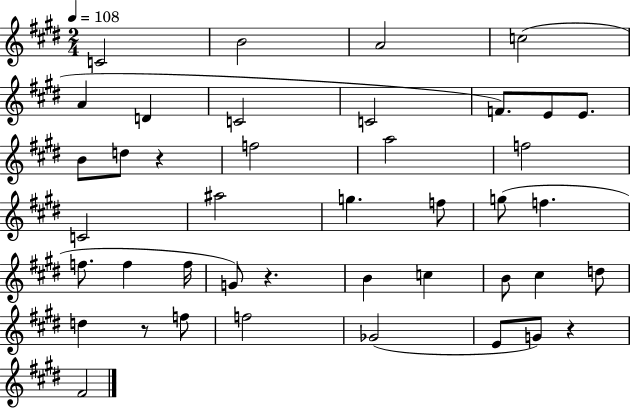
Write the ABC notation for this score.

X:1
T:
M:2/4
L:1/8
Q:1/4=108
K:E
=C4 | B4 | A4 | (=c4 |
A2 =D2 | =C4 | =C4 | =F3/2) E E3/2 |
B =d z2 | =f4 | a4 | =f4 |
=C4 | ^a4 | =g3 =f | (=g =f3 |
=f3/2 =f2 =f/2 | =G) z3 | B2 =c2 | B c2 =d |
=d2 z =f | =f4 | (_G4 | E =G) z2 |
F4 |]